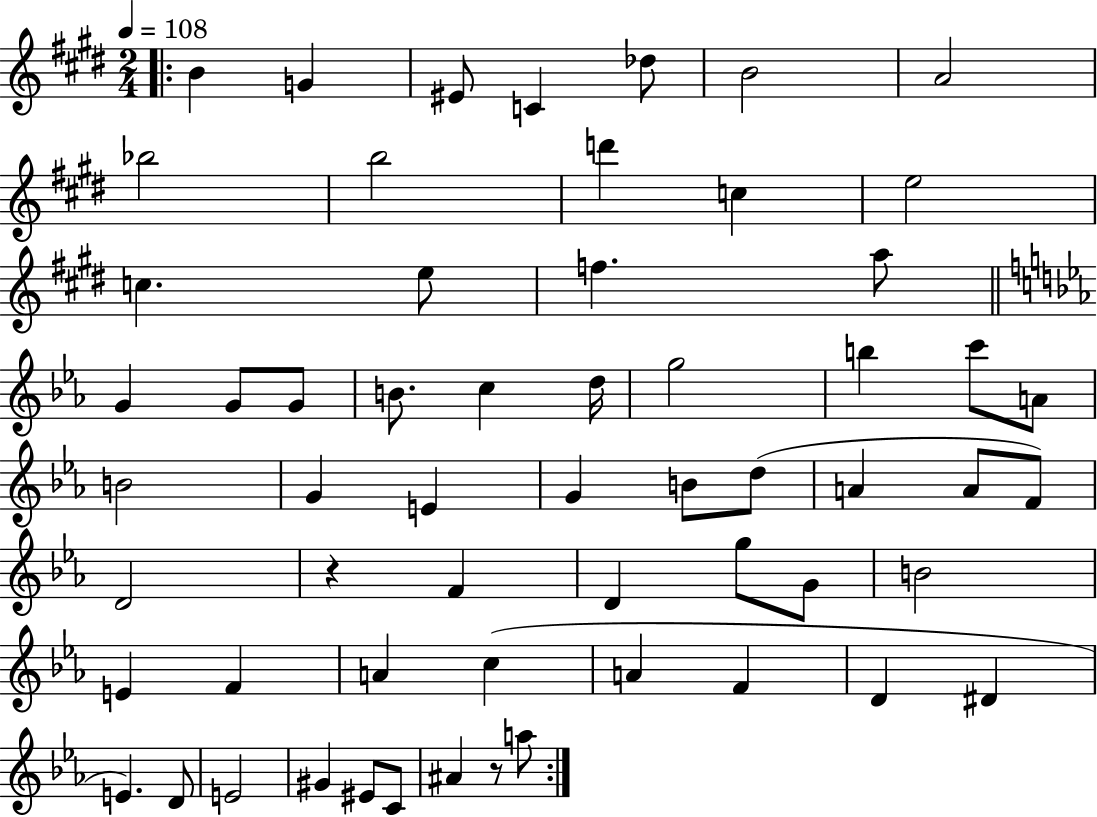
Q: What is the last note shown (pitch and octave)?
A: A5